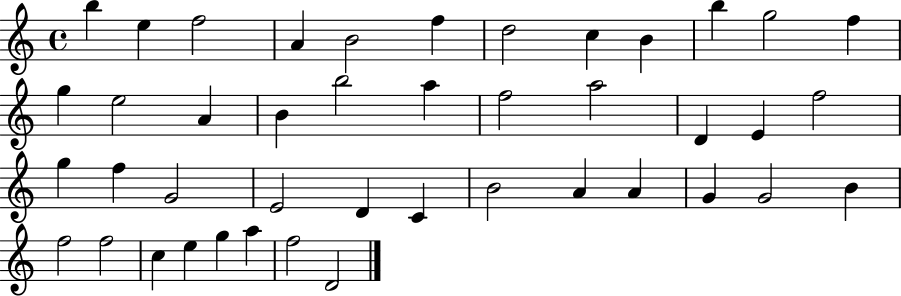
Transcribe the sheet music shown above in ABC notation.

X:1
T:
M:C
L:1/8
K:C
b2 e2 f4 | A2 B4 f2 | d4 c2 B2 | b2 g4 f2 |
g2 e4 A2 | B2 b4 a2 | f4 a4 | D2 E2 f4 |
g2 f2 G4 | E4 D2 C2 | B4 A2 A2 | G2 G4 B2 |
f4 f4 | c2 e2 g2 a2 | f4 D4 |]